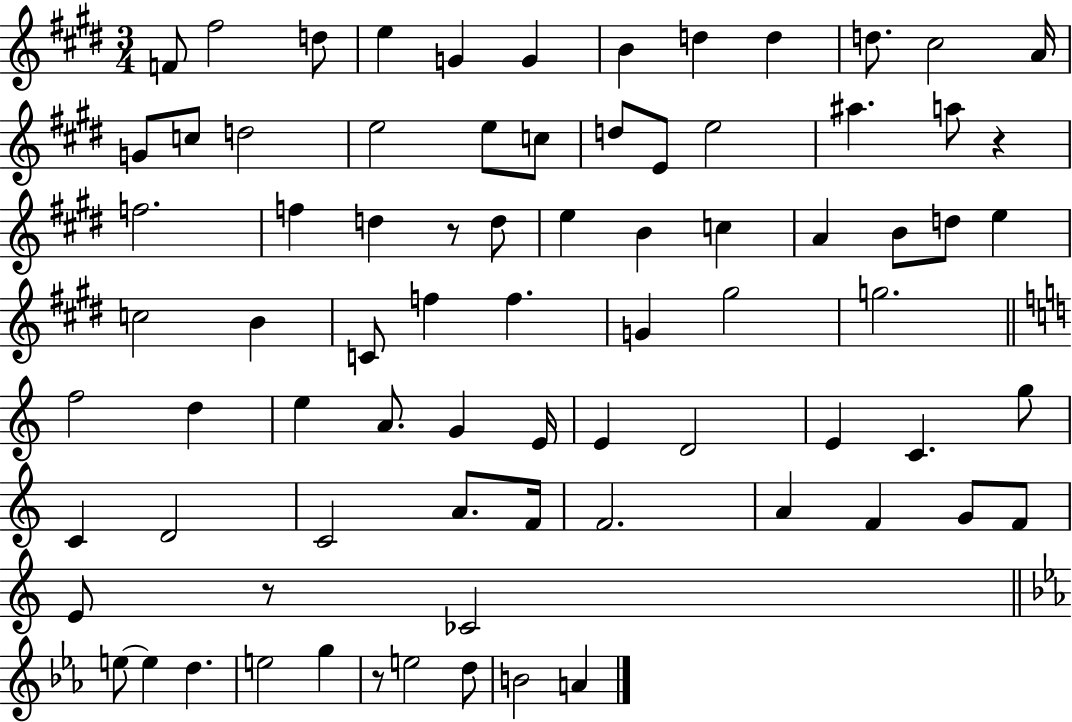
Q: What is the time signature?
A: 3/4